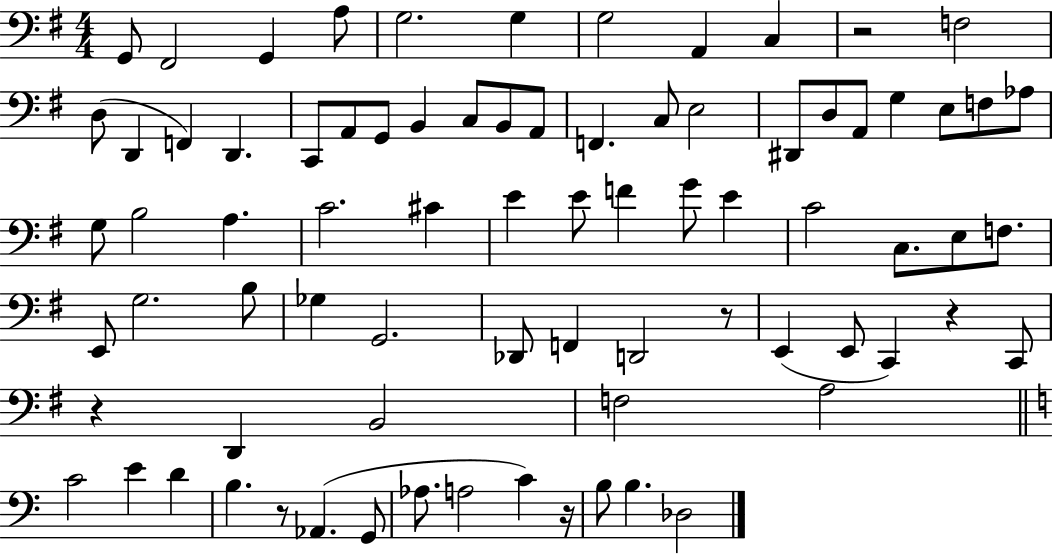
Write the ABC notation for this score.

X:1
T:
M:4/4
L:1/8
K:G clef=bass
G,, F,,4 G,,2 A, | G,6 G,2 | G,4 A,,2 C,2 | z4 =F,4 |
(D, D,,2 =F,,2) D,,3 | C,, A,, G,, B,,2 C, B,, A,, | =F,,3 C, E,4 | ^D,, =D, A,, G,2 E, =F, _A, |
G, B,4 A,3 | C6 ^C2 | E2 E =F2 G E2 | C4 C,3/2 E, =F,3/2 |
E,, G,6 B, | _G,2 =G,,6 | _D,, =F,,2 =D,,4 z | (E,,2 E,, C,,2) z2 C,, |
z2 D,,2 B,,4 | =F,4 A,4 ||
K:C clef=bass
C4 E2 D2 | B,3 z (_A,,3 G,, | _A,3/2 =A,4 C2) z/2 | B, B,3 _D,4 |]